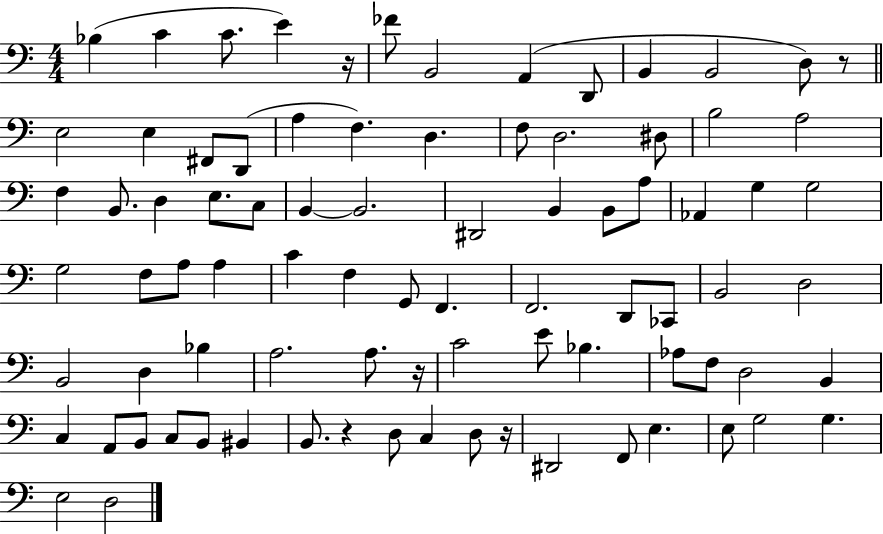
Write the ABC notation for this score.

X:1
T:
M:4/4
L:1/8
K:C clef=bass
(_B,2 C2 C3/2 E2) z/2 | _F B,,4 (A,,2 D,, | B,,2 B,,4 D,) z ||
K:Am clef=bass
E,4 E,2 ^F,, (D,, | A,2 F,3) D,3 | F, D,6 ^D, | B,4 A,4 |
F,2 B,,3/2 D,2 E,3/2 C, | B,,2- B,,6 | ^D,,4 B,,2 B,, A, | _A,,2 G,2 G,4 |
G,4 F, A, A,2 | C2 F,2 G,, F,,3 | F,,6 D,, _C,, | B,,4 D,4 |
B,,4 D,2 _B,2 | A,6 A,3/2 z/2 | C4 E _B,3 | _A, F, D,4 B,,2 |
C,2 A,, B,, C, B,, ^B,,2 | B,,3/2 z2 D, C,2 D, z/2 | ^D,,4 F,, E,3 | E, G,4 G,3 |
E,4 D,4 |]